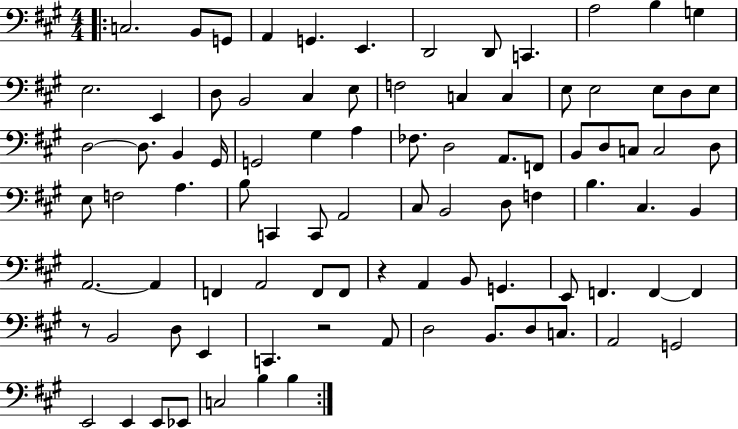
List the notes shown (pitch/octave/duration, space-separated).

C3/h. B2/e G2/e A2/q G2/q. E2/q. D2/h D2/e C2/q. A3/h B3/q G3/q E3/h. E2/q D3/e B2/h C#3/q E3/e F3/h C3/q C3/q E3/e E3/h E3/e D3/e E3/e D3/h D3/e. B2/q G#2/s G2/h G#3/q A3/q Fb3/e. D3/h A2/e. F2/e B2/e D3/e C3/e C3/h D3/e E3/e F3/h A3/q. B3/e C2/q C2/e A2/h C#3/e B2/h D3/e F3/q B3/q. C#3/q. B2/q A2/h. A2/q F2/q A2/h F2/e F2/e R/q A2/q B2/e G2/q. E2/e F2/q. F2/q F2/q R/e B2/h D3/e E2/q C2/q. R/h A2/e D3/h B2/e. D3/e C3/e. A2/h G2/h E2/h E2/q E2/e Eb2/e C3/h B3/q B3/q